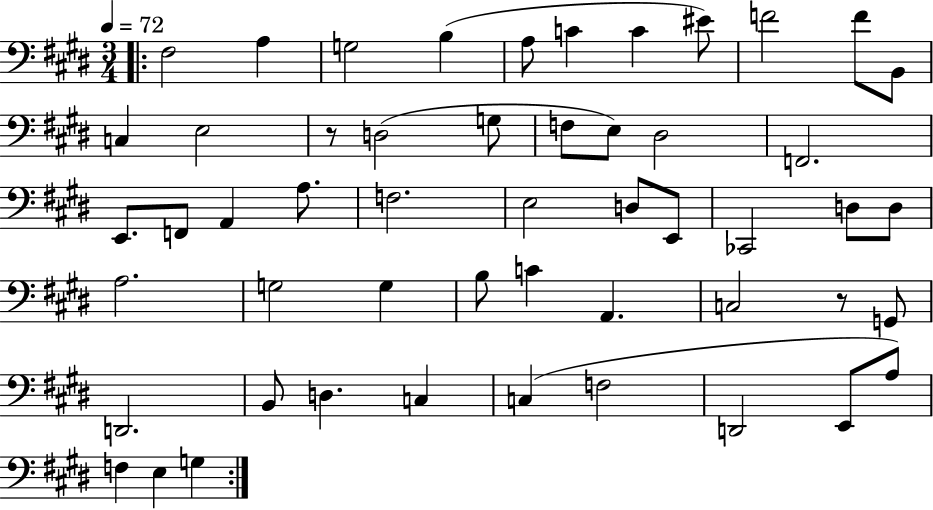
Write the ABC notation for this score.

X:1
T:
M:3/4
L:1/8
Q:1/4=72
K:E clef=bass
|: F,4 A,2 | =G,4 (B,2 | A, =C2 =C2 ^E) | =F4 =F B,, |
=C,2 E,4 | z (=D,4 =G, | =F, E,) D,4 | =F,,6 |
E,,3/2 =F,, A,,2 A,3/2 | =F,6 | E,4 =D, E,, | _C,,4 =D, =D, |
A,6 | =G,4 =G,2 | B, =C2 A,,3 | =C,4 z =G,, |
=D,,6 | B,, =D,3 =C,2 | (=C,2 =F,4 | =D,,4 E,, A,) |
=F,2 E,2 =G,2 :|